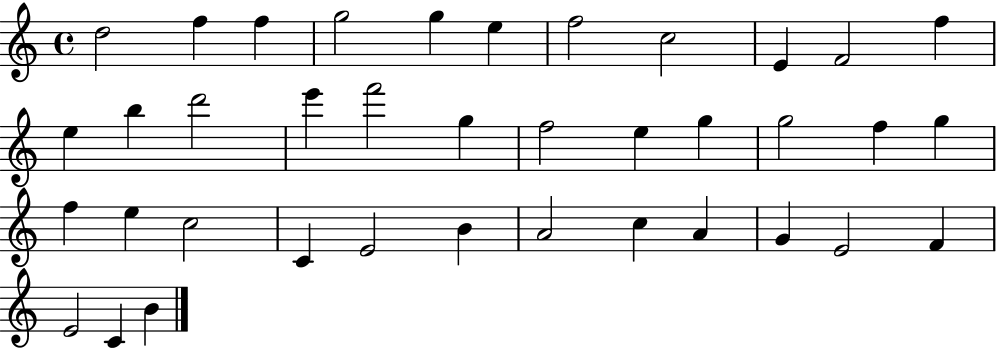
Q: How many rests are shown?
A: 0